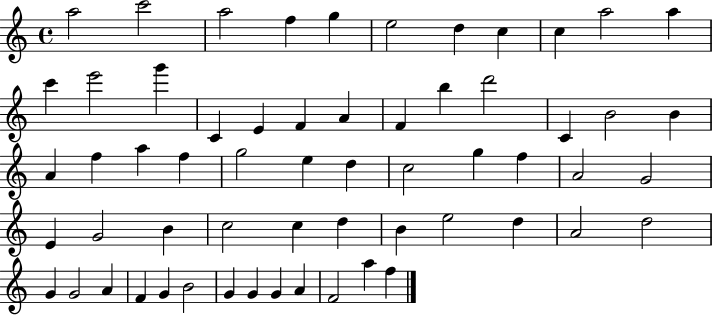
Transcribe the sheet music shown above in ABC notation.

X:1
T:
M:C
L:1/8
K:C
a4 c'4 | a4 f2 g2 | e4 d2 c2 | c2 a4 a2 |
c'2 e'4 g'2 | C2 E2 F2 A2 | F2 b2 d'4 | C2 B4 B2 |
A2 f2 a2 f2 | g4 e2 d2 | c4 g2 f2 | A4 G4 |
E2 G4 B2 | c4 c2 d2 | B2 e4 d2 | A4 d4 |
G2 G4 A2 | F2 G2 B4 | G2 G2 G2 A2 | F4 a2 f2 |]